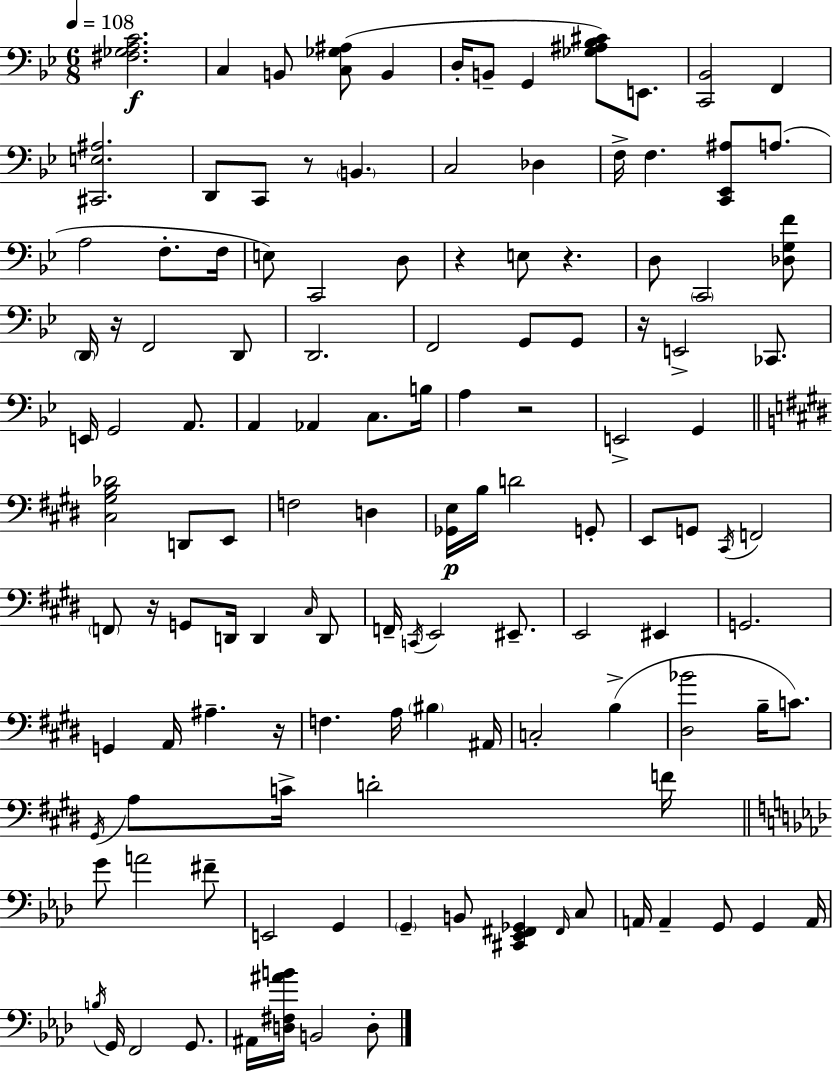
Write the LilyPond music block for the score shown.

{
  \clef bass
  \numericTimeSignature
  \time 6/8
  \key g \minor
  \tempo 4 = 108
  <fis ges a c'>2.\f | c4 b,8 <c ges ais>8( b,4 | d16-. b,8-- g,4 <ges ais bes cis'>8) e,8. | <c, bes,>2 f,4 | \break <cis, e ais>2. | d,8 c,8 r8 \parenthesize b,4. | c2 des4 | f16-> f4. <c, ees, ais>8 a8.( | \break a2 f8.-. f16 | e8) c,2 d8 | r4 e8 r4. | d8 \parenthesize c,2 <des g f'>8 | \break \parenthesize d,16 r16 f,2 d,8 | d,2. | f,2 g,8 g,8 | r16 e,2-> ces,8. | \break e,16 g,2 a,8. | a,4 aes,4 c8. b16 | a4 r2 | e,2-> g,4 | \break \bar "||" \break \key e \major <cis gis b des'>2 d,8 e,8 | f2 d4 | <ges, e>16\p b16 d'2 g,8-. | e,8 g,8 \acciaccatura { cis,16 } f,2 | \break \parenthesize f,8 r16 g,8 d,16 d,4 \grace { cis16 } d,8 | f,16-- \acciaccatura { c,16 } e,2 eis,8.-- | e,2 eis,4 | g,2. | \break g,4 a,16 ais4.-- r16 | f4. a16 \parenthesize bis4 ais,16 | c2-. b4->( | <dis bes'>2 b16-- c'8.) | \break \acciaccatura { gis,16 } a8 c'16-> d'2-. f'16 | \bar "||" \break \key aes \major g'8 a'2 fis'8-- | e,2 g,4 | \parenthesize g,4-- b,8 <cis, ees, fis, ges,>4 \grace { fis,16 } c8 | a,16 a,4-- g,8 g,4 a,16 | \break \acciaccatura { b16 } g,16 f,2 g,8. | ais,16 <d fis ais' b'>16 b,2 d8-. | \bar "|."
}